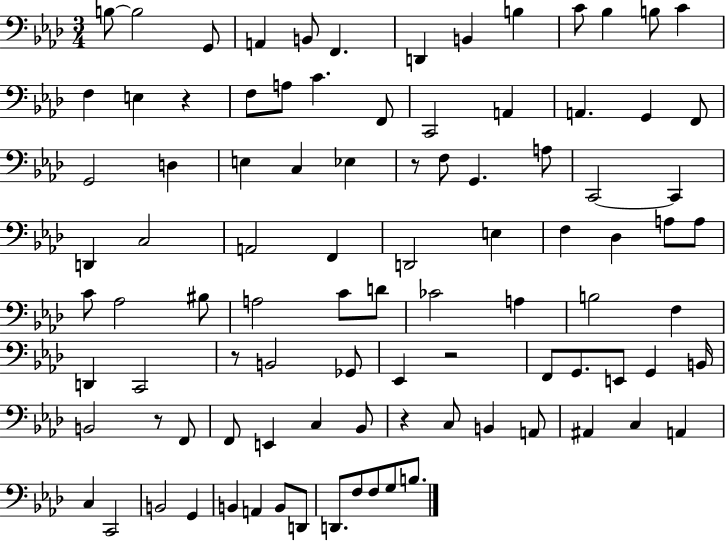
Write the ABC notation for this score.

X:1
T:
M:3/4
L:1/8
K:Ab clef=bass
=B,- =B,4 G,, | =A,,2 =B,, F,,3 | =D,,2 =B,,2 =B,2 | C B,2 =B, C2 |
F,2 =E,2 z2 | F, =A, C3 F,, | C,,4 =A,,2 | =A,,3 G,,2 F,, |
G,,4 =D,2 | =E,2 C,2 _E,2 | z F, G,,3 =A, | C,,4- C,,2 |
=D,,2 C,4 | =A,,4 F,,2 | =D,,4 =E,2 | F,2 D,2 =A, =A, |
C A,4 ^B, | =A,4 C =D | _C4 =A,2 | =B,4 F,2 |
=D,,2 C,,4 | z =B,,4 _G,, | E,,2 z4 | F,, G,,3/2 =E,, G,,2 =B,,/2 |
=B,,4 z F,, | F,, =E,,2 C,2 B,, | z2 C, =B,,2 =A,, | ^A,,2 C,2 =A,,2 |
C,2 C,,4 | =B,,4 G,,2 | =B,,2 =A,,2 =B,, =D,, | =D,,3/2 F, F, G, =B,3/2 |]